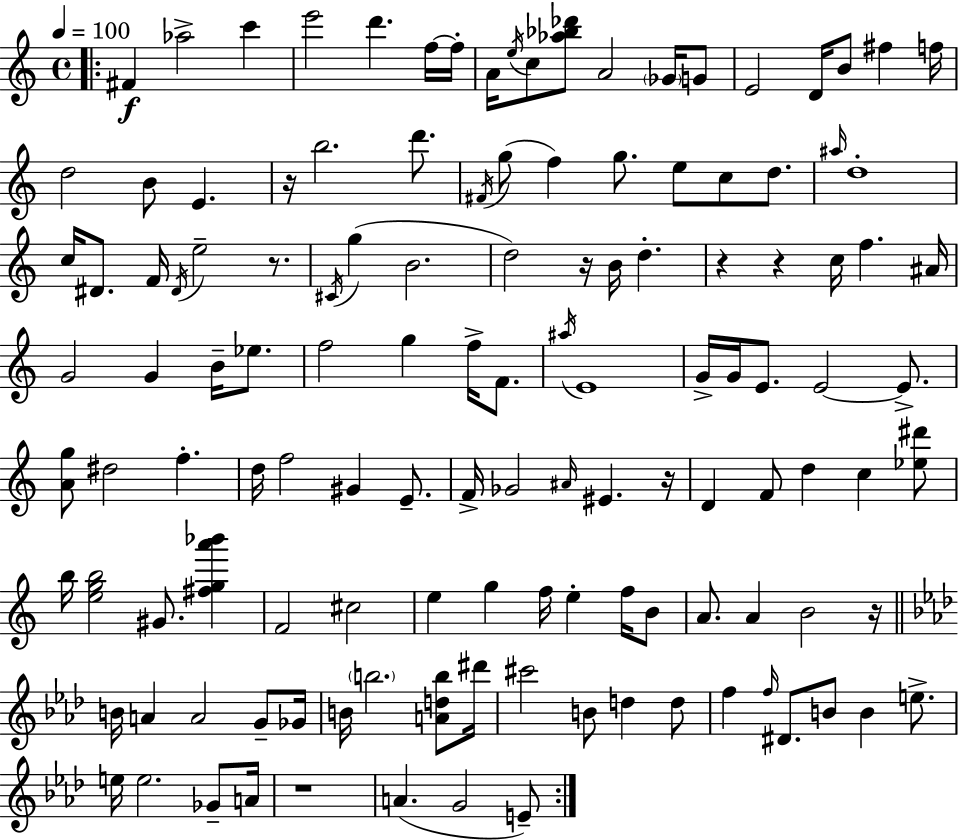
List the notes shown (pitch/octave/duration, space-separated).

F#4/q Ab5/h C6/q E6/h D6/q. F5/s F5/s A4/s {E5/s} C5/e [Ab5,Bb5,Db6]/e A4/h Gb4/s G4/e E4/h D4/s B4/e F#5/q F5/s D5/h B4/e E4/q. R/s B5/h. D6/e. {F#4/s} G5/e F5/q G5/e. E5/e C5/e D5/e. {A#5/s} D5/w C5/s D#4/e. F4/s {D#4/s} E5/h R/e. {C#4/s} G5/q B4/h. D5/h R/s B4/s D5/q. R/q R/q C5/s F5/q. A#4/s G4/h G4/q B4/s Eb5/e. F5/h G5/q F5/s F4/e. {A#5/s} E4/w G4/s G4/s E4/e. E4/h E4/e. [A4,G5]/e D#5/h F5/q. D5/s F5/h G#4/q E4/e. F4/s Gb4/h {A#4/s} E#4/q. R/s D4/q F4/e D5/q C5/q [Eb5,D#6]/e B5/s [E5,G5,B5]/h G#4/e. [F#5,G5,A6,Bb6]/q F4/h C#5/h E5/q G5/q F5/s E5/q F5/s B4/e A4/e. A4/q B4/h R/s B4/s A4/q A4/h G4/e Gb4/s B4/s B5/h. [A4,D5,B5]/e D#6/s C#6/h B4/e D5/q D5/e F5/q {F5/s} D#4/e. B4/e B4/q E5/e. E5/s E5/h. Gb4/e A4/s R/w A4/q. G4/h E4/e